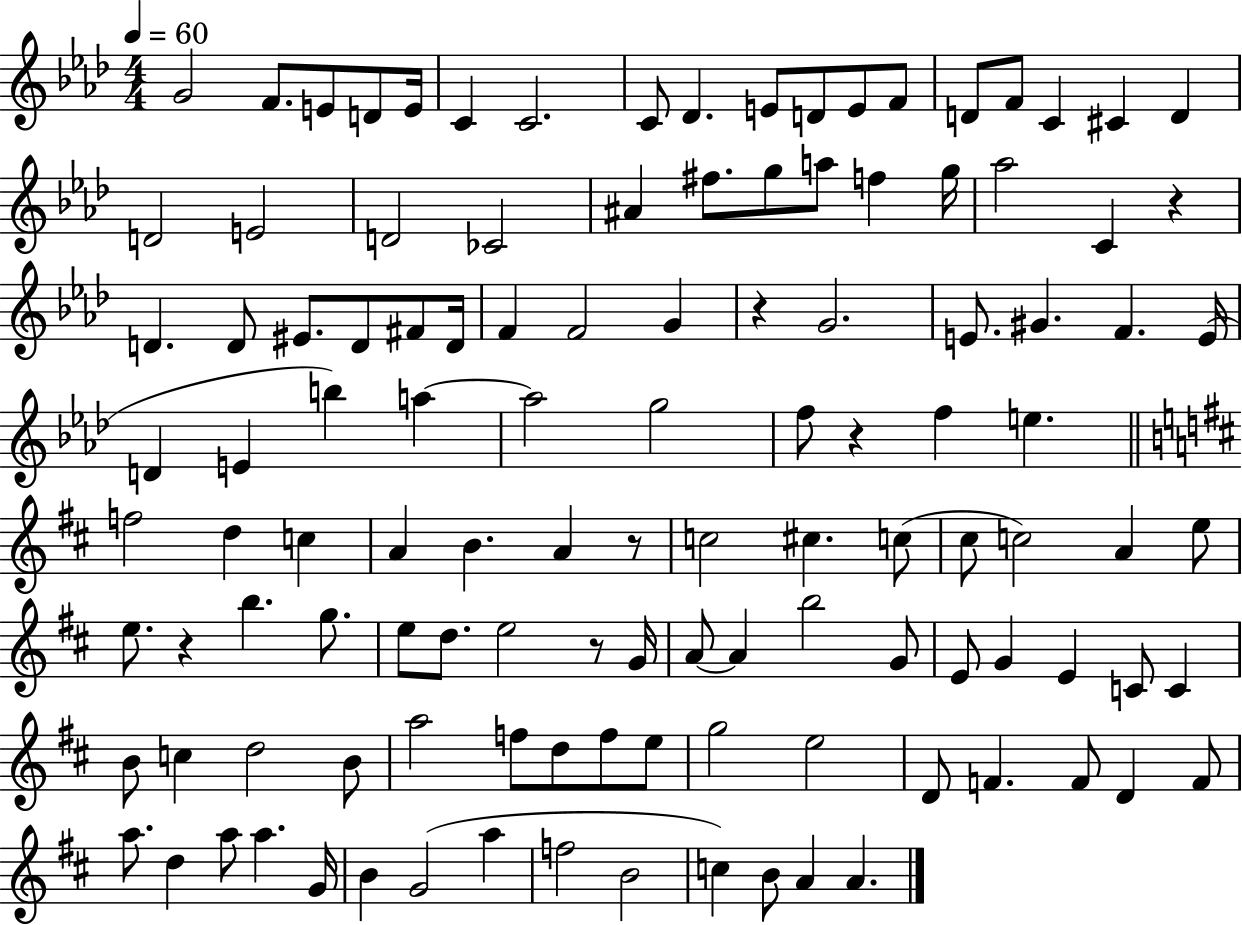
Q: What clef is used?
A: treble